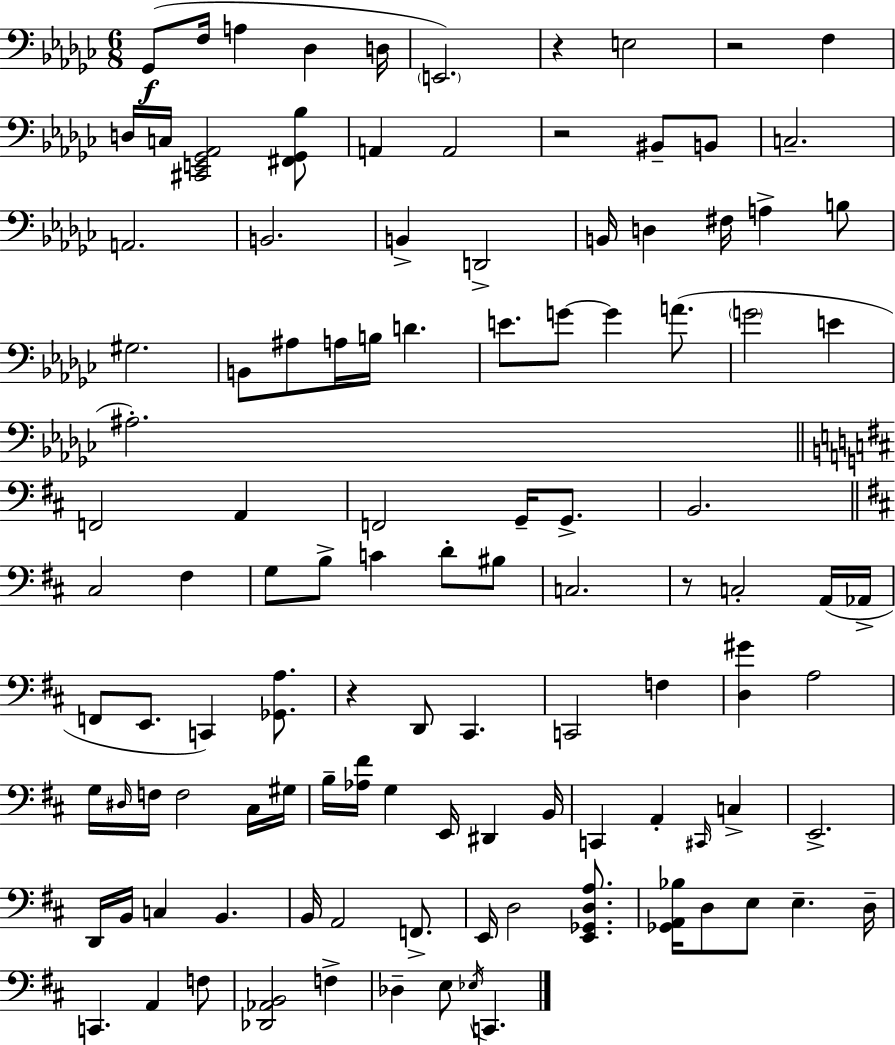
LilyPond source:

{
  \clef bass
  \numericTimeSignature
  \time 6/8
  \key ees \minor
  ges,8(\f f16 a4 des4 d16 | \parenthesize e,2.) | r4 e2 | r2 f4 | \break d16 c16 <cis, e, ges, aes,>2 <fis, ges, bes>8 | a,4 a,2 | r2 bis,8-- b,8 | c2.-- | \break a,2. | b,2. | b,4-> d,2-> | b,16 d4 fis16 a4-> b8 | \break gis2. | b,8 ais8 a16 b16 d'4. | e'8. g'8~ g'4 a'8.( | \parenthesize g'2 e'4 | \break ais2.-.) | \bar "||" \break \key d \major f,2 a,4 | f,2 g,16-- g,8.-> | b,2. | \bar "||" \break \key d \major cis2 fis4 | g8 b8-> c'4 d'8-. bis8 | c2. | r8 c2-. a,16( aes,16-> | \break f,8 e,8. c,4) <ges, a>8. | r4 d,8 cis,4. | c,2 f4 | <d gis'>4 a2 | \break g16 \grace { dis16 } f16 f2 cis16 gis16 | b16-- <aes fis'>16 g4 e,16 dis,4 b,16 | c,4 a,4-. \grace { cis,16 } c4-> | e,2.-> | \break d,16 b,16 c4 b,4. | b,16 a,2 f,8.-> | e,16 d2 <e, ges, d a>8. | <ges, a, bes>16 d8 e8 e4.-- d16-- | \break c,4. a,4 f8 | <des, aes, b,>2 f4-> | des4-- e8 \acciaccatura { ees16 } c,4. | \bar "|."
}